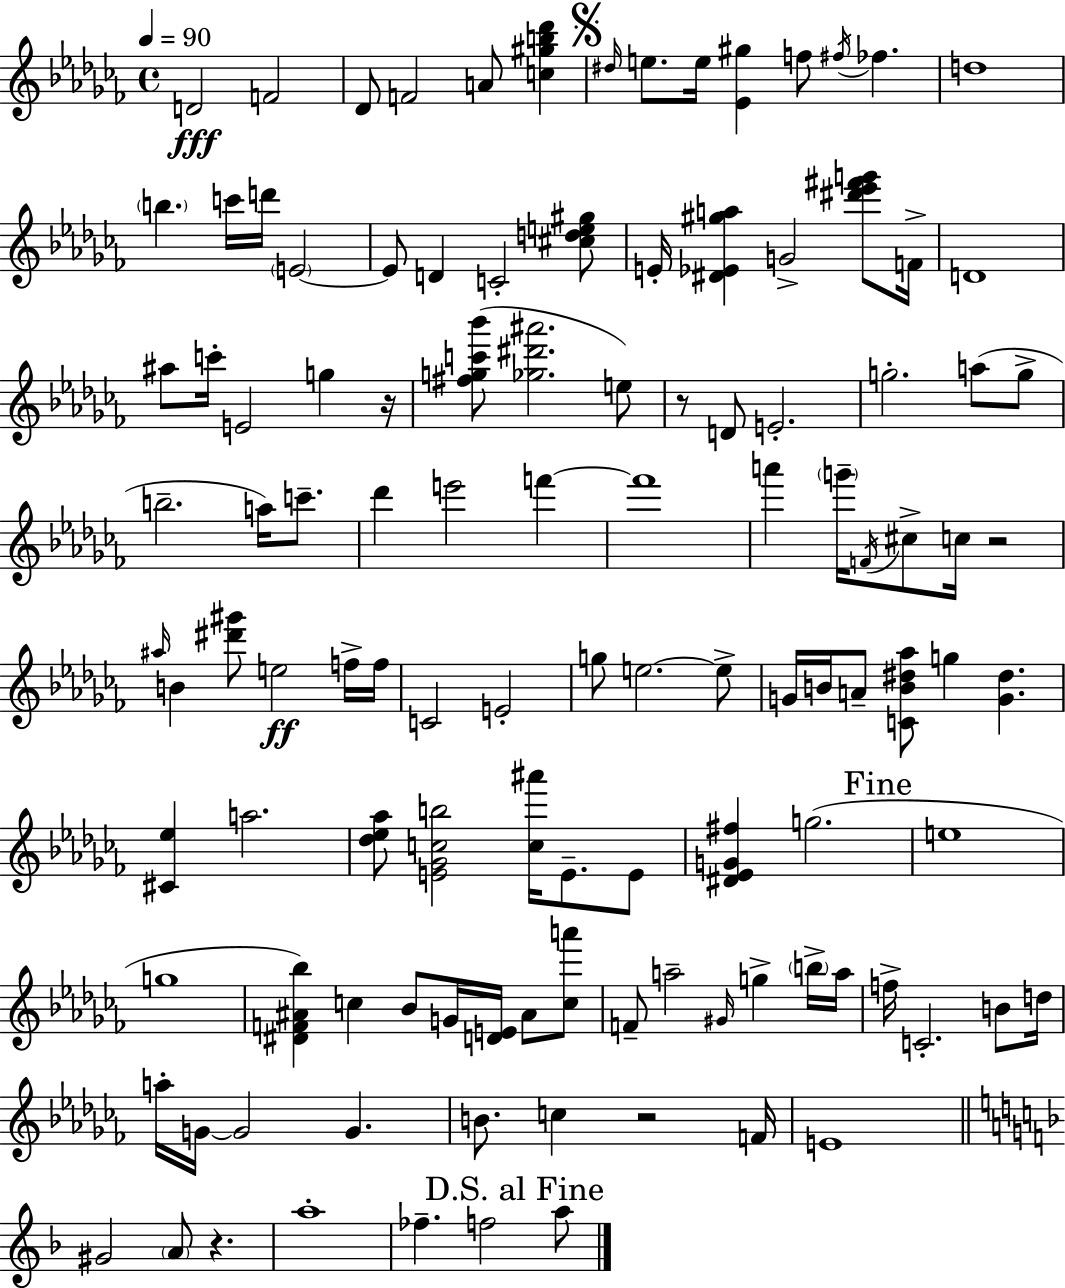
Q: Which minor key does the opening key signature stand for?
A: Ab minor